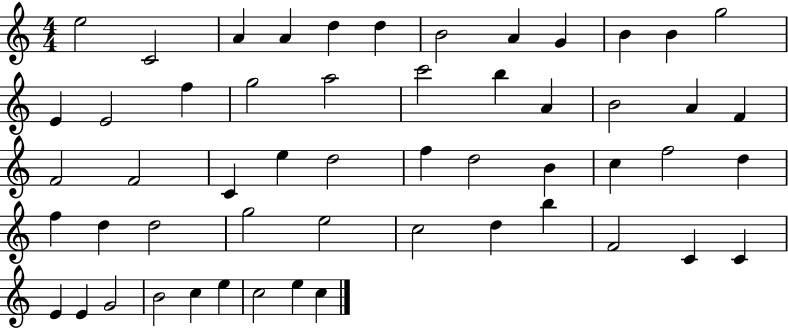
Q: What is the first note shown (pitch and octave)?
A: E5